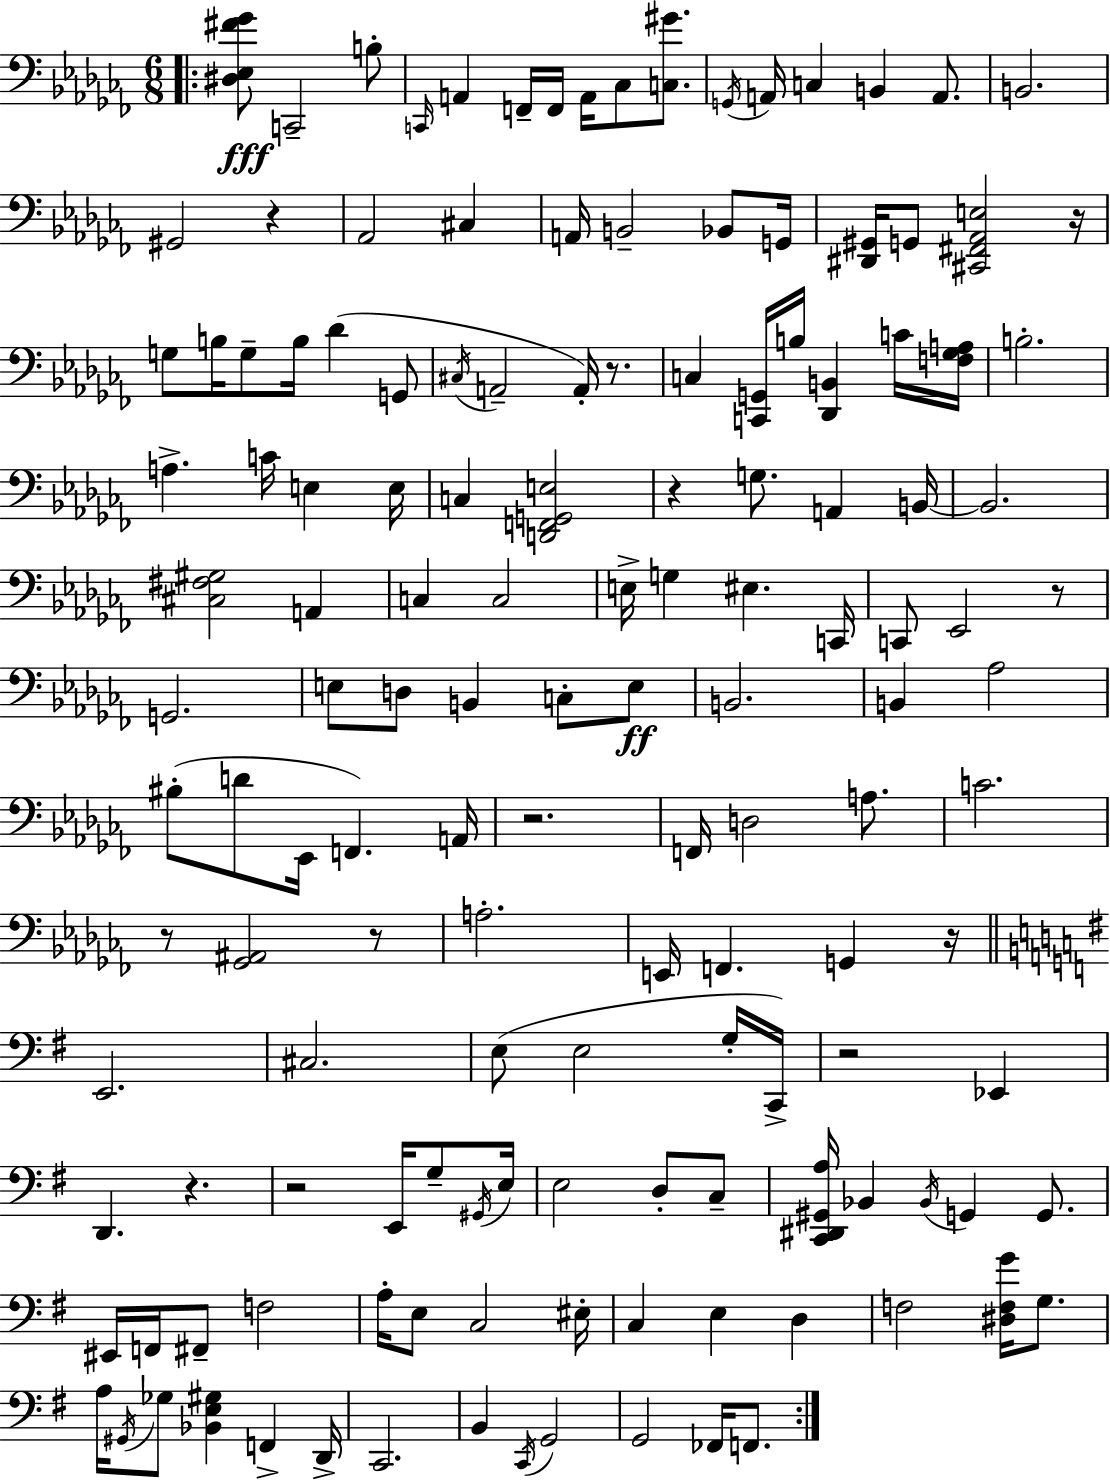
{
  \clef bass
  \numericTimeSignature
  \time 6/8
  \key aes \minor
  \repeat volta 2 { \bar ".|:" <dis ees fis' ges'>8\fff c,2-- b8-. | \grace { c,16 } a,4 f,16-- f,16 a,16 ces8 <c gis'>8. | \acciaccatura { g,16 } a,16 c4 b,4 a,8. | b,2. | \break gis,2 r4 | aes,2 cis4 | a,16 b,2-- bes,8 g,16 | <dis, gis,>16 g,8 <cis, fis, aes, e>2 r16 | \break g8 b16 g8-- b16 des'4( g,8 | \acciaccatura { cis16 } a,2-- a,16-.) r8. | c4 <c, g,>16 b16 <des, b,>4 c'16 <f ges a>16 | b2.-. | \break a4.-> c'16 e4 e16 | c4 <d, f, g, e>2 | r4 g8. a,4 b,16~ | b,2. | \break <cis fis gis>2 a,4 | c4 c2 | e16-> g4 eis4. c,16 | c,8 ees,2 r8 | \break g,2. | e8 d8 b,4 c8-. e8\ff | b,2. | b,4 aes2 | \break bis8-.( d'8 ees,16 f,4.) a,16 | r2. | f,16 d2 a8. | c'2. | \break r8 <ges, ais,>2 r8 | a2.-. | e,16 f,4. g,4 r16 | \bar "||" \break \key g \major e,2. | cis2. | e8( e2 g16-. c,16->) | r2 ees,4 | \break d,4. r4. | r2 e,16 g8-- \acciaccatura { gis,16 } e16 | e2 d8-. c8-- | <c, dis, gis, a>16 bes,4 \acciaccatura { bes,16 } g,4 g,8. | \break eis,16 f,16 fis,8-- f2 | a16-. e8 c2 eis16-. | c4 e4 d4 | f2 <dis f g'>16 g8. | \break a16 \acciaccatura { gis,16 } ges8 <bes, e gis>4 f,4-> d,16-> | c,2. | b,4 \acciaccatura { c,16 } g,2 | g,2 fes,16 f,8. | \break }
}